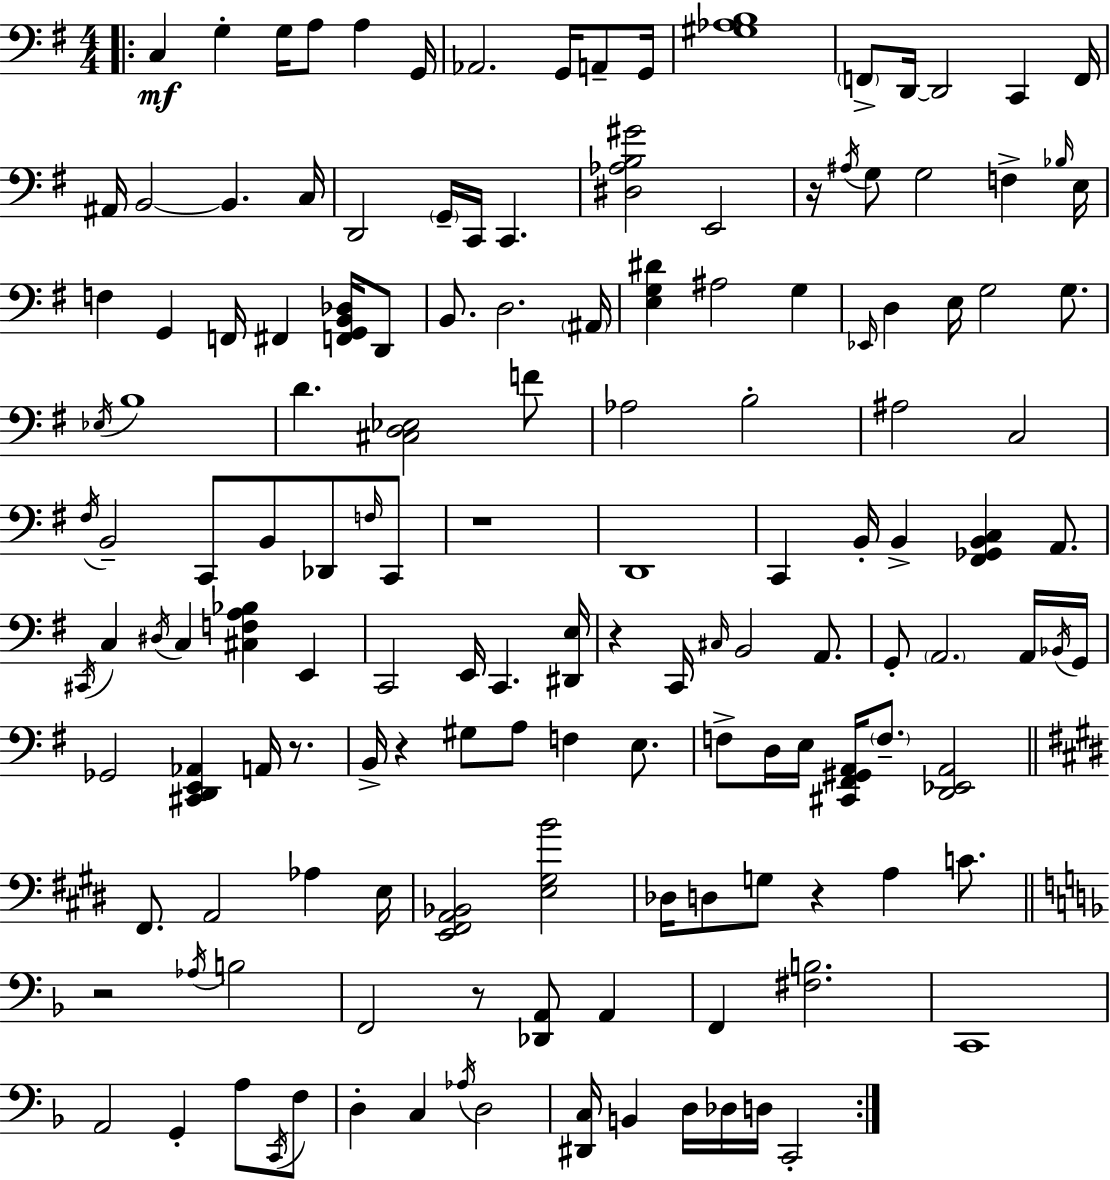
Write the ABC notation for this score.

X:1
T:
M:4/4
L:1/8
K:G clef=bass
|: !mf!C,2 .G,2 G,/2 A, A,2 G,,/2 | _A,,6 G,,/2 !tenuto!=A,, G,,/2 | [^G,_A,B,]8 | !accent!=F,, D,,/2- D,,4 C,,2 =F,,/2 |
^A,,/2 B,,4- B,,3 C,/2 | D,,4 !tenuto!G,,/2 C,,/2 C,,3 | [^D,_A,B,^G]4 E,,4 | z/2 {/^A,/2} G, G,4 !accent!=F,2 {_B,/2} E,/2 |
=F,2 G,,2 =F,,/2 ^F,,2 [=F,,G,,B,,_D,]/2 =D,, | B,,3/2 D,6 ^A,,/2 | [E,G,^D]2 ^A,4 G,2 | {_E,,/2} D,2 =E,/2 G,4 G,3/2 |
{/_E,/2} B,8 | D3 [^C,D,_E,]4 =F | _A,4 .B,4 | ^A,4 C,4 |
{/F,/2} !tenuto!B,,4 C,, B,, _D,, {=F,/2} C,, | z8 | D,,8 | C,,2 .B,,/2 !accent!B,,2 [F,,_G,,B,,C,]2 A,,3/2 |
{/^C,,/2} =C,2 {/^D,/2} =C,2 [^C,=F,A,_B,]2 E,,2 | C,,4 E,,/2 C,,3 [^D,,E,]/2 | z2 C,,/2 {^C,/2} B,,4 A,,3/2 | .G,, A,,6 A,,/2 {/_B,,/2} G,,/2 |
_G,,4 [^C,,D,,E,,_A,,]2 =A,,/2 z3/2 | !accent!B,,/2 z2 ^G, A, =F,2 E,3/2 | !accent!=F, D,/2 E,/2 [^C,,^F,,^G,,A,,]/2 !tenuto!=F,3/2 [D,,_E,,A,,]4 ||
K:E clef=bass
F,,3/2 A,,4 _A,2 E,/2 | [E,,F,,A,,_B,,]4 [E,G,=B]4 | _D,/2 =D, =G, z2 A,2 =C3/2 ||
K:F clef=bass
z4 {/_A,/2} =B,4 | F,,4 z [_D,,A,,] A,,2 | F,,2 [^F,=B,]6 | C,,8 |
A,,4 .G,,2 A, {/C,,/2} F, | .D,2 C,2 {/_A,/2} D,4 | [^D,,C,]/2 =B,,2 =D,/2 _D,/2 =D,/2 .C,,4 :|